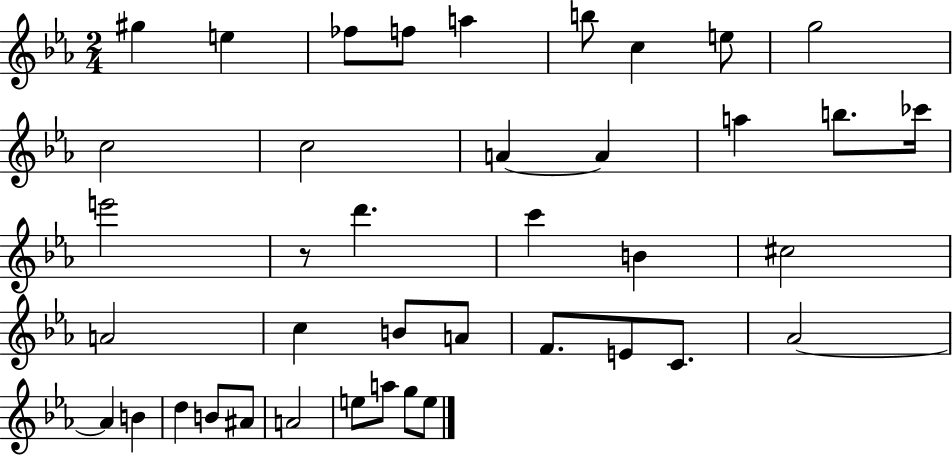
X:1
T:
M:2/4
L:1/8
K:Eb
^g2 =e2 | _f =f =a2 | =b c2 =e | g4 |
c4 | c4 | =A2- =A2 | =a2 =b3/2 _c'/2 |
=e'4 | z d'3 | c'2 =B2 | ^c4 |
=A4 | c2 =B =A | F3/2 =E C3/2 | A4- |
A2 =B2 | d2 =B ^A | =A4 | =e =a g =e |]